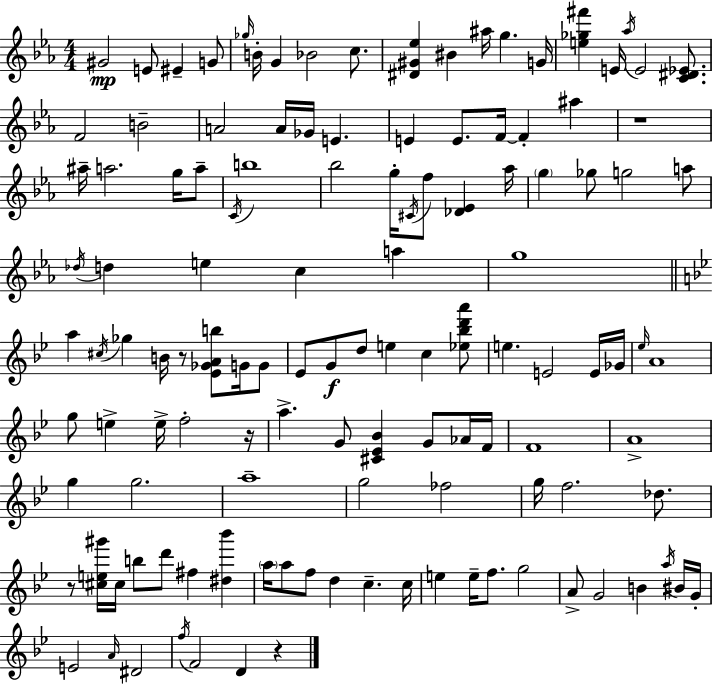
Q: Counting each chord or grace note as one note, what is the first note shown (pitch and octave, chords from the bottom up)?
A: G#4